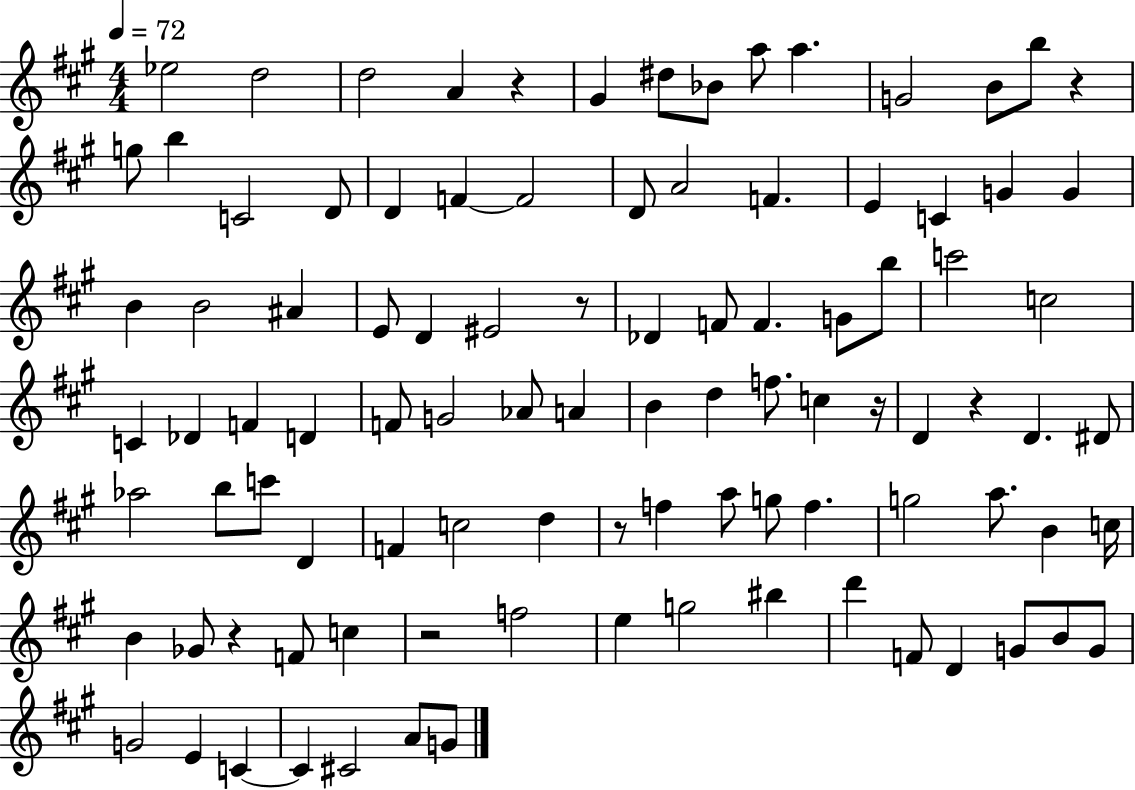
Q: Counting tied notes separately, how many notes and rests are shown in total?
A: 98